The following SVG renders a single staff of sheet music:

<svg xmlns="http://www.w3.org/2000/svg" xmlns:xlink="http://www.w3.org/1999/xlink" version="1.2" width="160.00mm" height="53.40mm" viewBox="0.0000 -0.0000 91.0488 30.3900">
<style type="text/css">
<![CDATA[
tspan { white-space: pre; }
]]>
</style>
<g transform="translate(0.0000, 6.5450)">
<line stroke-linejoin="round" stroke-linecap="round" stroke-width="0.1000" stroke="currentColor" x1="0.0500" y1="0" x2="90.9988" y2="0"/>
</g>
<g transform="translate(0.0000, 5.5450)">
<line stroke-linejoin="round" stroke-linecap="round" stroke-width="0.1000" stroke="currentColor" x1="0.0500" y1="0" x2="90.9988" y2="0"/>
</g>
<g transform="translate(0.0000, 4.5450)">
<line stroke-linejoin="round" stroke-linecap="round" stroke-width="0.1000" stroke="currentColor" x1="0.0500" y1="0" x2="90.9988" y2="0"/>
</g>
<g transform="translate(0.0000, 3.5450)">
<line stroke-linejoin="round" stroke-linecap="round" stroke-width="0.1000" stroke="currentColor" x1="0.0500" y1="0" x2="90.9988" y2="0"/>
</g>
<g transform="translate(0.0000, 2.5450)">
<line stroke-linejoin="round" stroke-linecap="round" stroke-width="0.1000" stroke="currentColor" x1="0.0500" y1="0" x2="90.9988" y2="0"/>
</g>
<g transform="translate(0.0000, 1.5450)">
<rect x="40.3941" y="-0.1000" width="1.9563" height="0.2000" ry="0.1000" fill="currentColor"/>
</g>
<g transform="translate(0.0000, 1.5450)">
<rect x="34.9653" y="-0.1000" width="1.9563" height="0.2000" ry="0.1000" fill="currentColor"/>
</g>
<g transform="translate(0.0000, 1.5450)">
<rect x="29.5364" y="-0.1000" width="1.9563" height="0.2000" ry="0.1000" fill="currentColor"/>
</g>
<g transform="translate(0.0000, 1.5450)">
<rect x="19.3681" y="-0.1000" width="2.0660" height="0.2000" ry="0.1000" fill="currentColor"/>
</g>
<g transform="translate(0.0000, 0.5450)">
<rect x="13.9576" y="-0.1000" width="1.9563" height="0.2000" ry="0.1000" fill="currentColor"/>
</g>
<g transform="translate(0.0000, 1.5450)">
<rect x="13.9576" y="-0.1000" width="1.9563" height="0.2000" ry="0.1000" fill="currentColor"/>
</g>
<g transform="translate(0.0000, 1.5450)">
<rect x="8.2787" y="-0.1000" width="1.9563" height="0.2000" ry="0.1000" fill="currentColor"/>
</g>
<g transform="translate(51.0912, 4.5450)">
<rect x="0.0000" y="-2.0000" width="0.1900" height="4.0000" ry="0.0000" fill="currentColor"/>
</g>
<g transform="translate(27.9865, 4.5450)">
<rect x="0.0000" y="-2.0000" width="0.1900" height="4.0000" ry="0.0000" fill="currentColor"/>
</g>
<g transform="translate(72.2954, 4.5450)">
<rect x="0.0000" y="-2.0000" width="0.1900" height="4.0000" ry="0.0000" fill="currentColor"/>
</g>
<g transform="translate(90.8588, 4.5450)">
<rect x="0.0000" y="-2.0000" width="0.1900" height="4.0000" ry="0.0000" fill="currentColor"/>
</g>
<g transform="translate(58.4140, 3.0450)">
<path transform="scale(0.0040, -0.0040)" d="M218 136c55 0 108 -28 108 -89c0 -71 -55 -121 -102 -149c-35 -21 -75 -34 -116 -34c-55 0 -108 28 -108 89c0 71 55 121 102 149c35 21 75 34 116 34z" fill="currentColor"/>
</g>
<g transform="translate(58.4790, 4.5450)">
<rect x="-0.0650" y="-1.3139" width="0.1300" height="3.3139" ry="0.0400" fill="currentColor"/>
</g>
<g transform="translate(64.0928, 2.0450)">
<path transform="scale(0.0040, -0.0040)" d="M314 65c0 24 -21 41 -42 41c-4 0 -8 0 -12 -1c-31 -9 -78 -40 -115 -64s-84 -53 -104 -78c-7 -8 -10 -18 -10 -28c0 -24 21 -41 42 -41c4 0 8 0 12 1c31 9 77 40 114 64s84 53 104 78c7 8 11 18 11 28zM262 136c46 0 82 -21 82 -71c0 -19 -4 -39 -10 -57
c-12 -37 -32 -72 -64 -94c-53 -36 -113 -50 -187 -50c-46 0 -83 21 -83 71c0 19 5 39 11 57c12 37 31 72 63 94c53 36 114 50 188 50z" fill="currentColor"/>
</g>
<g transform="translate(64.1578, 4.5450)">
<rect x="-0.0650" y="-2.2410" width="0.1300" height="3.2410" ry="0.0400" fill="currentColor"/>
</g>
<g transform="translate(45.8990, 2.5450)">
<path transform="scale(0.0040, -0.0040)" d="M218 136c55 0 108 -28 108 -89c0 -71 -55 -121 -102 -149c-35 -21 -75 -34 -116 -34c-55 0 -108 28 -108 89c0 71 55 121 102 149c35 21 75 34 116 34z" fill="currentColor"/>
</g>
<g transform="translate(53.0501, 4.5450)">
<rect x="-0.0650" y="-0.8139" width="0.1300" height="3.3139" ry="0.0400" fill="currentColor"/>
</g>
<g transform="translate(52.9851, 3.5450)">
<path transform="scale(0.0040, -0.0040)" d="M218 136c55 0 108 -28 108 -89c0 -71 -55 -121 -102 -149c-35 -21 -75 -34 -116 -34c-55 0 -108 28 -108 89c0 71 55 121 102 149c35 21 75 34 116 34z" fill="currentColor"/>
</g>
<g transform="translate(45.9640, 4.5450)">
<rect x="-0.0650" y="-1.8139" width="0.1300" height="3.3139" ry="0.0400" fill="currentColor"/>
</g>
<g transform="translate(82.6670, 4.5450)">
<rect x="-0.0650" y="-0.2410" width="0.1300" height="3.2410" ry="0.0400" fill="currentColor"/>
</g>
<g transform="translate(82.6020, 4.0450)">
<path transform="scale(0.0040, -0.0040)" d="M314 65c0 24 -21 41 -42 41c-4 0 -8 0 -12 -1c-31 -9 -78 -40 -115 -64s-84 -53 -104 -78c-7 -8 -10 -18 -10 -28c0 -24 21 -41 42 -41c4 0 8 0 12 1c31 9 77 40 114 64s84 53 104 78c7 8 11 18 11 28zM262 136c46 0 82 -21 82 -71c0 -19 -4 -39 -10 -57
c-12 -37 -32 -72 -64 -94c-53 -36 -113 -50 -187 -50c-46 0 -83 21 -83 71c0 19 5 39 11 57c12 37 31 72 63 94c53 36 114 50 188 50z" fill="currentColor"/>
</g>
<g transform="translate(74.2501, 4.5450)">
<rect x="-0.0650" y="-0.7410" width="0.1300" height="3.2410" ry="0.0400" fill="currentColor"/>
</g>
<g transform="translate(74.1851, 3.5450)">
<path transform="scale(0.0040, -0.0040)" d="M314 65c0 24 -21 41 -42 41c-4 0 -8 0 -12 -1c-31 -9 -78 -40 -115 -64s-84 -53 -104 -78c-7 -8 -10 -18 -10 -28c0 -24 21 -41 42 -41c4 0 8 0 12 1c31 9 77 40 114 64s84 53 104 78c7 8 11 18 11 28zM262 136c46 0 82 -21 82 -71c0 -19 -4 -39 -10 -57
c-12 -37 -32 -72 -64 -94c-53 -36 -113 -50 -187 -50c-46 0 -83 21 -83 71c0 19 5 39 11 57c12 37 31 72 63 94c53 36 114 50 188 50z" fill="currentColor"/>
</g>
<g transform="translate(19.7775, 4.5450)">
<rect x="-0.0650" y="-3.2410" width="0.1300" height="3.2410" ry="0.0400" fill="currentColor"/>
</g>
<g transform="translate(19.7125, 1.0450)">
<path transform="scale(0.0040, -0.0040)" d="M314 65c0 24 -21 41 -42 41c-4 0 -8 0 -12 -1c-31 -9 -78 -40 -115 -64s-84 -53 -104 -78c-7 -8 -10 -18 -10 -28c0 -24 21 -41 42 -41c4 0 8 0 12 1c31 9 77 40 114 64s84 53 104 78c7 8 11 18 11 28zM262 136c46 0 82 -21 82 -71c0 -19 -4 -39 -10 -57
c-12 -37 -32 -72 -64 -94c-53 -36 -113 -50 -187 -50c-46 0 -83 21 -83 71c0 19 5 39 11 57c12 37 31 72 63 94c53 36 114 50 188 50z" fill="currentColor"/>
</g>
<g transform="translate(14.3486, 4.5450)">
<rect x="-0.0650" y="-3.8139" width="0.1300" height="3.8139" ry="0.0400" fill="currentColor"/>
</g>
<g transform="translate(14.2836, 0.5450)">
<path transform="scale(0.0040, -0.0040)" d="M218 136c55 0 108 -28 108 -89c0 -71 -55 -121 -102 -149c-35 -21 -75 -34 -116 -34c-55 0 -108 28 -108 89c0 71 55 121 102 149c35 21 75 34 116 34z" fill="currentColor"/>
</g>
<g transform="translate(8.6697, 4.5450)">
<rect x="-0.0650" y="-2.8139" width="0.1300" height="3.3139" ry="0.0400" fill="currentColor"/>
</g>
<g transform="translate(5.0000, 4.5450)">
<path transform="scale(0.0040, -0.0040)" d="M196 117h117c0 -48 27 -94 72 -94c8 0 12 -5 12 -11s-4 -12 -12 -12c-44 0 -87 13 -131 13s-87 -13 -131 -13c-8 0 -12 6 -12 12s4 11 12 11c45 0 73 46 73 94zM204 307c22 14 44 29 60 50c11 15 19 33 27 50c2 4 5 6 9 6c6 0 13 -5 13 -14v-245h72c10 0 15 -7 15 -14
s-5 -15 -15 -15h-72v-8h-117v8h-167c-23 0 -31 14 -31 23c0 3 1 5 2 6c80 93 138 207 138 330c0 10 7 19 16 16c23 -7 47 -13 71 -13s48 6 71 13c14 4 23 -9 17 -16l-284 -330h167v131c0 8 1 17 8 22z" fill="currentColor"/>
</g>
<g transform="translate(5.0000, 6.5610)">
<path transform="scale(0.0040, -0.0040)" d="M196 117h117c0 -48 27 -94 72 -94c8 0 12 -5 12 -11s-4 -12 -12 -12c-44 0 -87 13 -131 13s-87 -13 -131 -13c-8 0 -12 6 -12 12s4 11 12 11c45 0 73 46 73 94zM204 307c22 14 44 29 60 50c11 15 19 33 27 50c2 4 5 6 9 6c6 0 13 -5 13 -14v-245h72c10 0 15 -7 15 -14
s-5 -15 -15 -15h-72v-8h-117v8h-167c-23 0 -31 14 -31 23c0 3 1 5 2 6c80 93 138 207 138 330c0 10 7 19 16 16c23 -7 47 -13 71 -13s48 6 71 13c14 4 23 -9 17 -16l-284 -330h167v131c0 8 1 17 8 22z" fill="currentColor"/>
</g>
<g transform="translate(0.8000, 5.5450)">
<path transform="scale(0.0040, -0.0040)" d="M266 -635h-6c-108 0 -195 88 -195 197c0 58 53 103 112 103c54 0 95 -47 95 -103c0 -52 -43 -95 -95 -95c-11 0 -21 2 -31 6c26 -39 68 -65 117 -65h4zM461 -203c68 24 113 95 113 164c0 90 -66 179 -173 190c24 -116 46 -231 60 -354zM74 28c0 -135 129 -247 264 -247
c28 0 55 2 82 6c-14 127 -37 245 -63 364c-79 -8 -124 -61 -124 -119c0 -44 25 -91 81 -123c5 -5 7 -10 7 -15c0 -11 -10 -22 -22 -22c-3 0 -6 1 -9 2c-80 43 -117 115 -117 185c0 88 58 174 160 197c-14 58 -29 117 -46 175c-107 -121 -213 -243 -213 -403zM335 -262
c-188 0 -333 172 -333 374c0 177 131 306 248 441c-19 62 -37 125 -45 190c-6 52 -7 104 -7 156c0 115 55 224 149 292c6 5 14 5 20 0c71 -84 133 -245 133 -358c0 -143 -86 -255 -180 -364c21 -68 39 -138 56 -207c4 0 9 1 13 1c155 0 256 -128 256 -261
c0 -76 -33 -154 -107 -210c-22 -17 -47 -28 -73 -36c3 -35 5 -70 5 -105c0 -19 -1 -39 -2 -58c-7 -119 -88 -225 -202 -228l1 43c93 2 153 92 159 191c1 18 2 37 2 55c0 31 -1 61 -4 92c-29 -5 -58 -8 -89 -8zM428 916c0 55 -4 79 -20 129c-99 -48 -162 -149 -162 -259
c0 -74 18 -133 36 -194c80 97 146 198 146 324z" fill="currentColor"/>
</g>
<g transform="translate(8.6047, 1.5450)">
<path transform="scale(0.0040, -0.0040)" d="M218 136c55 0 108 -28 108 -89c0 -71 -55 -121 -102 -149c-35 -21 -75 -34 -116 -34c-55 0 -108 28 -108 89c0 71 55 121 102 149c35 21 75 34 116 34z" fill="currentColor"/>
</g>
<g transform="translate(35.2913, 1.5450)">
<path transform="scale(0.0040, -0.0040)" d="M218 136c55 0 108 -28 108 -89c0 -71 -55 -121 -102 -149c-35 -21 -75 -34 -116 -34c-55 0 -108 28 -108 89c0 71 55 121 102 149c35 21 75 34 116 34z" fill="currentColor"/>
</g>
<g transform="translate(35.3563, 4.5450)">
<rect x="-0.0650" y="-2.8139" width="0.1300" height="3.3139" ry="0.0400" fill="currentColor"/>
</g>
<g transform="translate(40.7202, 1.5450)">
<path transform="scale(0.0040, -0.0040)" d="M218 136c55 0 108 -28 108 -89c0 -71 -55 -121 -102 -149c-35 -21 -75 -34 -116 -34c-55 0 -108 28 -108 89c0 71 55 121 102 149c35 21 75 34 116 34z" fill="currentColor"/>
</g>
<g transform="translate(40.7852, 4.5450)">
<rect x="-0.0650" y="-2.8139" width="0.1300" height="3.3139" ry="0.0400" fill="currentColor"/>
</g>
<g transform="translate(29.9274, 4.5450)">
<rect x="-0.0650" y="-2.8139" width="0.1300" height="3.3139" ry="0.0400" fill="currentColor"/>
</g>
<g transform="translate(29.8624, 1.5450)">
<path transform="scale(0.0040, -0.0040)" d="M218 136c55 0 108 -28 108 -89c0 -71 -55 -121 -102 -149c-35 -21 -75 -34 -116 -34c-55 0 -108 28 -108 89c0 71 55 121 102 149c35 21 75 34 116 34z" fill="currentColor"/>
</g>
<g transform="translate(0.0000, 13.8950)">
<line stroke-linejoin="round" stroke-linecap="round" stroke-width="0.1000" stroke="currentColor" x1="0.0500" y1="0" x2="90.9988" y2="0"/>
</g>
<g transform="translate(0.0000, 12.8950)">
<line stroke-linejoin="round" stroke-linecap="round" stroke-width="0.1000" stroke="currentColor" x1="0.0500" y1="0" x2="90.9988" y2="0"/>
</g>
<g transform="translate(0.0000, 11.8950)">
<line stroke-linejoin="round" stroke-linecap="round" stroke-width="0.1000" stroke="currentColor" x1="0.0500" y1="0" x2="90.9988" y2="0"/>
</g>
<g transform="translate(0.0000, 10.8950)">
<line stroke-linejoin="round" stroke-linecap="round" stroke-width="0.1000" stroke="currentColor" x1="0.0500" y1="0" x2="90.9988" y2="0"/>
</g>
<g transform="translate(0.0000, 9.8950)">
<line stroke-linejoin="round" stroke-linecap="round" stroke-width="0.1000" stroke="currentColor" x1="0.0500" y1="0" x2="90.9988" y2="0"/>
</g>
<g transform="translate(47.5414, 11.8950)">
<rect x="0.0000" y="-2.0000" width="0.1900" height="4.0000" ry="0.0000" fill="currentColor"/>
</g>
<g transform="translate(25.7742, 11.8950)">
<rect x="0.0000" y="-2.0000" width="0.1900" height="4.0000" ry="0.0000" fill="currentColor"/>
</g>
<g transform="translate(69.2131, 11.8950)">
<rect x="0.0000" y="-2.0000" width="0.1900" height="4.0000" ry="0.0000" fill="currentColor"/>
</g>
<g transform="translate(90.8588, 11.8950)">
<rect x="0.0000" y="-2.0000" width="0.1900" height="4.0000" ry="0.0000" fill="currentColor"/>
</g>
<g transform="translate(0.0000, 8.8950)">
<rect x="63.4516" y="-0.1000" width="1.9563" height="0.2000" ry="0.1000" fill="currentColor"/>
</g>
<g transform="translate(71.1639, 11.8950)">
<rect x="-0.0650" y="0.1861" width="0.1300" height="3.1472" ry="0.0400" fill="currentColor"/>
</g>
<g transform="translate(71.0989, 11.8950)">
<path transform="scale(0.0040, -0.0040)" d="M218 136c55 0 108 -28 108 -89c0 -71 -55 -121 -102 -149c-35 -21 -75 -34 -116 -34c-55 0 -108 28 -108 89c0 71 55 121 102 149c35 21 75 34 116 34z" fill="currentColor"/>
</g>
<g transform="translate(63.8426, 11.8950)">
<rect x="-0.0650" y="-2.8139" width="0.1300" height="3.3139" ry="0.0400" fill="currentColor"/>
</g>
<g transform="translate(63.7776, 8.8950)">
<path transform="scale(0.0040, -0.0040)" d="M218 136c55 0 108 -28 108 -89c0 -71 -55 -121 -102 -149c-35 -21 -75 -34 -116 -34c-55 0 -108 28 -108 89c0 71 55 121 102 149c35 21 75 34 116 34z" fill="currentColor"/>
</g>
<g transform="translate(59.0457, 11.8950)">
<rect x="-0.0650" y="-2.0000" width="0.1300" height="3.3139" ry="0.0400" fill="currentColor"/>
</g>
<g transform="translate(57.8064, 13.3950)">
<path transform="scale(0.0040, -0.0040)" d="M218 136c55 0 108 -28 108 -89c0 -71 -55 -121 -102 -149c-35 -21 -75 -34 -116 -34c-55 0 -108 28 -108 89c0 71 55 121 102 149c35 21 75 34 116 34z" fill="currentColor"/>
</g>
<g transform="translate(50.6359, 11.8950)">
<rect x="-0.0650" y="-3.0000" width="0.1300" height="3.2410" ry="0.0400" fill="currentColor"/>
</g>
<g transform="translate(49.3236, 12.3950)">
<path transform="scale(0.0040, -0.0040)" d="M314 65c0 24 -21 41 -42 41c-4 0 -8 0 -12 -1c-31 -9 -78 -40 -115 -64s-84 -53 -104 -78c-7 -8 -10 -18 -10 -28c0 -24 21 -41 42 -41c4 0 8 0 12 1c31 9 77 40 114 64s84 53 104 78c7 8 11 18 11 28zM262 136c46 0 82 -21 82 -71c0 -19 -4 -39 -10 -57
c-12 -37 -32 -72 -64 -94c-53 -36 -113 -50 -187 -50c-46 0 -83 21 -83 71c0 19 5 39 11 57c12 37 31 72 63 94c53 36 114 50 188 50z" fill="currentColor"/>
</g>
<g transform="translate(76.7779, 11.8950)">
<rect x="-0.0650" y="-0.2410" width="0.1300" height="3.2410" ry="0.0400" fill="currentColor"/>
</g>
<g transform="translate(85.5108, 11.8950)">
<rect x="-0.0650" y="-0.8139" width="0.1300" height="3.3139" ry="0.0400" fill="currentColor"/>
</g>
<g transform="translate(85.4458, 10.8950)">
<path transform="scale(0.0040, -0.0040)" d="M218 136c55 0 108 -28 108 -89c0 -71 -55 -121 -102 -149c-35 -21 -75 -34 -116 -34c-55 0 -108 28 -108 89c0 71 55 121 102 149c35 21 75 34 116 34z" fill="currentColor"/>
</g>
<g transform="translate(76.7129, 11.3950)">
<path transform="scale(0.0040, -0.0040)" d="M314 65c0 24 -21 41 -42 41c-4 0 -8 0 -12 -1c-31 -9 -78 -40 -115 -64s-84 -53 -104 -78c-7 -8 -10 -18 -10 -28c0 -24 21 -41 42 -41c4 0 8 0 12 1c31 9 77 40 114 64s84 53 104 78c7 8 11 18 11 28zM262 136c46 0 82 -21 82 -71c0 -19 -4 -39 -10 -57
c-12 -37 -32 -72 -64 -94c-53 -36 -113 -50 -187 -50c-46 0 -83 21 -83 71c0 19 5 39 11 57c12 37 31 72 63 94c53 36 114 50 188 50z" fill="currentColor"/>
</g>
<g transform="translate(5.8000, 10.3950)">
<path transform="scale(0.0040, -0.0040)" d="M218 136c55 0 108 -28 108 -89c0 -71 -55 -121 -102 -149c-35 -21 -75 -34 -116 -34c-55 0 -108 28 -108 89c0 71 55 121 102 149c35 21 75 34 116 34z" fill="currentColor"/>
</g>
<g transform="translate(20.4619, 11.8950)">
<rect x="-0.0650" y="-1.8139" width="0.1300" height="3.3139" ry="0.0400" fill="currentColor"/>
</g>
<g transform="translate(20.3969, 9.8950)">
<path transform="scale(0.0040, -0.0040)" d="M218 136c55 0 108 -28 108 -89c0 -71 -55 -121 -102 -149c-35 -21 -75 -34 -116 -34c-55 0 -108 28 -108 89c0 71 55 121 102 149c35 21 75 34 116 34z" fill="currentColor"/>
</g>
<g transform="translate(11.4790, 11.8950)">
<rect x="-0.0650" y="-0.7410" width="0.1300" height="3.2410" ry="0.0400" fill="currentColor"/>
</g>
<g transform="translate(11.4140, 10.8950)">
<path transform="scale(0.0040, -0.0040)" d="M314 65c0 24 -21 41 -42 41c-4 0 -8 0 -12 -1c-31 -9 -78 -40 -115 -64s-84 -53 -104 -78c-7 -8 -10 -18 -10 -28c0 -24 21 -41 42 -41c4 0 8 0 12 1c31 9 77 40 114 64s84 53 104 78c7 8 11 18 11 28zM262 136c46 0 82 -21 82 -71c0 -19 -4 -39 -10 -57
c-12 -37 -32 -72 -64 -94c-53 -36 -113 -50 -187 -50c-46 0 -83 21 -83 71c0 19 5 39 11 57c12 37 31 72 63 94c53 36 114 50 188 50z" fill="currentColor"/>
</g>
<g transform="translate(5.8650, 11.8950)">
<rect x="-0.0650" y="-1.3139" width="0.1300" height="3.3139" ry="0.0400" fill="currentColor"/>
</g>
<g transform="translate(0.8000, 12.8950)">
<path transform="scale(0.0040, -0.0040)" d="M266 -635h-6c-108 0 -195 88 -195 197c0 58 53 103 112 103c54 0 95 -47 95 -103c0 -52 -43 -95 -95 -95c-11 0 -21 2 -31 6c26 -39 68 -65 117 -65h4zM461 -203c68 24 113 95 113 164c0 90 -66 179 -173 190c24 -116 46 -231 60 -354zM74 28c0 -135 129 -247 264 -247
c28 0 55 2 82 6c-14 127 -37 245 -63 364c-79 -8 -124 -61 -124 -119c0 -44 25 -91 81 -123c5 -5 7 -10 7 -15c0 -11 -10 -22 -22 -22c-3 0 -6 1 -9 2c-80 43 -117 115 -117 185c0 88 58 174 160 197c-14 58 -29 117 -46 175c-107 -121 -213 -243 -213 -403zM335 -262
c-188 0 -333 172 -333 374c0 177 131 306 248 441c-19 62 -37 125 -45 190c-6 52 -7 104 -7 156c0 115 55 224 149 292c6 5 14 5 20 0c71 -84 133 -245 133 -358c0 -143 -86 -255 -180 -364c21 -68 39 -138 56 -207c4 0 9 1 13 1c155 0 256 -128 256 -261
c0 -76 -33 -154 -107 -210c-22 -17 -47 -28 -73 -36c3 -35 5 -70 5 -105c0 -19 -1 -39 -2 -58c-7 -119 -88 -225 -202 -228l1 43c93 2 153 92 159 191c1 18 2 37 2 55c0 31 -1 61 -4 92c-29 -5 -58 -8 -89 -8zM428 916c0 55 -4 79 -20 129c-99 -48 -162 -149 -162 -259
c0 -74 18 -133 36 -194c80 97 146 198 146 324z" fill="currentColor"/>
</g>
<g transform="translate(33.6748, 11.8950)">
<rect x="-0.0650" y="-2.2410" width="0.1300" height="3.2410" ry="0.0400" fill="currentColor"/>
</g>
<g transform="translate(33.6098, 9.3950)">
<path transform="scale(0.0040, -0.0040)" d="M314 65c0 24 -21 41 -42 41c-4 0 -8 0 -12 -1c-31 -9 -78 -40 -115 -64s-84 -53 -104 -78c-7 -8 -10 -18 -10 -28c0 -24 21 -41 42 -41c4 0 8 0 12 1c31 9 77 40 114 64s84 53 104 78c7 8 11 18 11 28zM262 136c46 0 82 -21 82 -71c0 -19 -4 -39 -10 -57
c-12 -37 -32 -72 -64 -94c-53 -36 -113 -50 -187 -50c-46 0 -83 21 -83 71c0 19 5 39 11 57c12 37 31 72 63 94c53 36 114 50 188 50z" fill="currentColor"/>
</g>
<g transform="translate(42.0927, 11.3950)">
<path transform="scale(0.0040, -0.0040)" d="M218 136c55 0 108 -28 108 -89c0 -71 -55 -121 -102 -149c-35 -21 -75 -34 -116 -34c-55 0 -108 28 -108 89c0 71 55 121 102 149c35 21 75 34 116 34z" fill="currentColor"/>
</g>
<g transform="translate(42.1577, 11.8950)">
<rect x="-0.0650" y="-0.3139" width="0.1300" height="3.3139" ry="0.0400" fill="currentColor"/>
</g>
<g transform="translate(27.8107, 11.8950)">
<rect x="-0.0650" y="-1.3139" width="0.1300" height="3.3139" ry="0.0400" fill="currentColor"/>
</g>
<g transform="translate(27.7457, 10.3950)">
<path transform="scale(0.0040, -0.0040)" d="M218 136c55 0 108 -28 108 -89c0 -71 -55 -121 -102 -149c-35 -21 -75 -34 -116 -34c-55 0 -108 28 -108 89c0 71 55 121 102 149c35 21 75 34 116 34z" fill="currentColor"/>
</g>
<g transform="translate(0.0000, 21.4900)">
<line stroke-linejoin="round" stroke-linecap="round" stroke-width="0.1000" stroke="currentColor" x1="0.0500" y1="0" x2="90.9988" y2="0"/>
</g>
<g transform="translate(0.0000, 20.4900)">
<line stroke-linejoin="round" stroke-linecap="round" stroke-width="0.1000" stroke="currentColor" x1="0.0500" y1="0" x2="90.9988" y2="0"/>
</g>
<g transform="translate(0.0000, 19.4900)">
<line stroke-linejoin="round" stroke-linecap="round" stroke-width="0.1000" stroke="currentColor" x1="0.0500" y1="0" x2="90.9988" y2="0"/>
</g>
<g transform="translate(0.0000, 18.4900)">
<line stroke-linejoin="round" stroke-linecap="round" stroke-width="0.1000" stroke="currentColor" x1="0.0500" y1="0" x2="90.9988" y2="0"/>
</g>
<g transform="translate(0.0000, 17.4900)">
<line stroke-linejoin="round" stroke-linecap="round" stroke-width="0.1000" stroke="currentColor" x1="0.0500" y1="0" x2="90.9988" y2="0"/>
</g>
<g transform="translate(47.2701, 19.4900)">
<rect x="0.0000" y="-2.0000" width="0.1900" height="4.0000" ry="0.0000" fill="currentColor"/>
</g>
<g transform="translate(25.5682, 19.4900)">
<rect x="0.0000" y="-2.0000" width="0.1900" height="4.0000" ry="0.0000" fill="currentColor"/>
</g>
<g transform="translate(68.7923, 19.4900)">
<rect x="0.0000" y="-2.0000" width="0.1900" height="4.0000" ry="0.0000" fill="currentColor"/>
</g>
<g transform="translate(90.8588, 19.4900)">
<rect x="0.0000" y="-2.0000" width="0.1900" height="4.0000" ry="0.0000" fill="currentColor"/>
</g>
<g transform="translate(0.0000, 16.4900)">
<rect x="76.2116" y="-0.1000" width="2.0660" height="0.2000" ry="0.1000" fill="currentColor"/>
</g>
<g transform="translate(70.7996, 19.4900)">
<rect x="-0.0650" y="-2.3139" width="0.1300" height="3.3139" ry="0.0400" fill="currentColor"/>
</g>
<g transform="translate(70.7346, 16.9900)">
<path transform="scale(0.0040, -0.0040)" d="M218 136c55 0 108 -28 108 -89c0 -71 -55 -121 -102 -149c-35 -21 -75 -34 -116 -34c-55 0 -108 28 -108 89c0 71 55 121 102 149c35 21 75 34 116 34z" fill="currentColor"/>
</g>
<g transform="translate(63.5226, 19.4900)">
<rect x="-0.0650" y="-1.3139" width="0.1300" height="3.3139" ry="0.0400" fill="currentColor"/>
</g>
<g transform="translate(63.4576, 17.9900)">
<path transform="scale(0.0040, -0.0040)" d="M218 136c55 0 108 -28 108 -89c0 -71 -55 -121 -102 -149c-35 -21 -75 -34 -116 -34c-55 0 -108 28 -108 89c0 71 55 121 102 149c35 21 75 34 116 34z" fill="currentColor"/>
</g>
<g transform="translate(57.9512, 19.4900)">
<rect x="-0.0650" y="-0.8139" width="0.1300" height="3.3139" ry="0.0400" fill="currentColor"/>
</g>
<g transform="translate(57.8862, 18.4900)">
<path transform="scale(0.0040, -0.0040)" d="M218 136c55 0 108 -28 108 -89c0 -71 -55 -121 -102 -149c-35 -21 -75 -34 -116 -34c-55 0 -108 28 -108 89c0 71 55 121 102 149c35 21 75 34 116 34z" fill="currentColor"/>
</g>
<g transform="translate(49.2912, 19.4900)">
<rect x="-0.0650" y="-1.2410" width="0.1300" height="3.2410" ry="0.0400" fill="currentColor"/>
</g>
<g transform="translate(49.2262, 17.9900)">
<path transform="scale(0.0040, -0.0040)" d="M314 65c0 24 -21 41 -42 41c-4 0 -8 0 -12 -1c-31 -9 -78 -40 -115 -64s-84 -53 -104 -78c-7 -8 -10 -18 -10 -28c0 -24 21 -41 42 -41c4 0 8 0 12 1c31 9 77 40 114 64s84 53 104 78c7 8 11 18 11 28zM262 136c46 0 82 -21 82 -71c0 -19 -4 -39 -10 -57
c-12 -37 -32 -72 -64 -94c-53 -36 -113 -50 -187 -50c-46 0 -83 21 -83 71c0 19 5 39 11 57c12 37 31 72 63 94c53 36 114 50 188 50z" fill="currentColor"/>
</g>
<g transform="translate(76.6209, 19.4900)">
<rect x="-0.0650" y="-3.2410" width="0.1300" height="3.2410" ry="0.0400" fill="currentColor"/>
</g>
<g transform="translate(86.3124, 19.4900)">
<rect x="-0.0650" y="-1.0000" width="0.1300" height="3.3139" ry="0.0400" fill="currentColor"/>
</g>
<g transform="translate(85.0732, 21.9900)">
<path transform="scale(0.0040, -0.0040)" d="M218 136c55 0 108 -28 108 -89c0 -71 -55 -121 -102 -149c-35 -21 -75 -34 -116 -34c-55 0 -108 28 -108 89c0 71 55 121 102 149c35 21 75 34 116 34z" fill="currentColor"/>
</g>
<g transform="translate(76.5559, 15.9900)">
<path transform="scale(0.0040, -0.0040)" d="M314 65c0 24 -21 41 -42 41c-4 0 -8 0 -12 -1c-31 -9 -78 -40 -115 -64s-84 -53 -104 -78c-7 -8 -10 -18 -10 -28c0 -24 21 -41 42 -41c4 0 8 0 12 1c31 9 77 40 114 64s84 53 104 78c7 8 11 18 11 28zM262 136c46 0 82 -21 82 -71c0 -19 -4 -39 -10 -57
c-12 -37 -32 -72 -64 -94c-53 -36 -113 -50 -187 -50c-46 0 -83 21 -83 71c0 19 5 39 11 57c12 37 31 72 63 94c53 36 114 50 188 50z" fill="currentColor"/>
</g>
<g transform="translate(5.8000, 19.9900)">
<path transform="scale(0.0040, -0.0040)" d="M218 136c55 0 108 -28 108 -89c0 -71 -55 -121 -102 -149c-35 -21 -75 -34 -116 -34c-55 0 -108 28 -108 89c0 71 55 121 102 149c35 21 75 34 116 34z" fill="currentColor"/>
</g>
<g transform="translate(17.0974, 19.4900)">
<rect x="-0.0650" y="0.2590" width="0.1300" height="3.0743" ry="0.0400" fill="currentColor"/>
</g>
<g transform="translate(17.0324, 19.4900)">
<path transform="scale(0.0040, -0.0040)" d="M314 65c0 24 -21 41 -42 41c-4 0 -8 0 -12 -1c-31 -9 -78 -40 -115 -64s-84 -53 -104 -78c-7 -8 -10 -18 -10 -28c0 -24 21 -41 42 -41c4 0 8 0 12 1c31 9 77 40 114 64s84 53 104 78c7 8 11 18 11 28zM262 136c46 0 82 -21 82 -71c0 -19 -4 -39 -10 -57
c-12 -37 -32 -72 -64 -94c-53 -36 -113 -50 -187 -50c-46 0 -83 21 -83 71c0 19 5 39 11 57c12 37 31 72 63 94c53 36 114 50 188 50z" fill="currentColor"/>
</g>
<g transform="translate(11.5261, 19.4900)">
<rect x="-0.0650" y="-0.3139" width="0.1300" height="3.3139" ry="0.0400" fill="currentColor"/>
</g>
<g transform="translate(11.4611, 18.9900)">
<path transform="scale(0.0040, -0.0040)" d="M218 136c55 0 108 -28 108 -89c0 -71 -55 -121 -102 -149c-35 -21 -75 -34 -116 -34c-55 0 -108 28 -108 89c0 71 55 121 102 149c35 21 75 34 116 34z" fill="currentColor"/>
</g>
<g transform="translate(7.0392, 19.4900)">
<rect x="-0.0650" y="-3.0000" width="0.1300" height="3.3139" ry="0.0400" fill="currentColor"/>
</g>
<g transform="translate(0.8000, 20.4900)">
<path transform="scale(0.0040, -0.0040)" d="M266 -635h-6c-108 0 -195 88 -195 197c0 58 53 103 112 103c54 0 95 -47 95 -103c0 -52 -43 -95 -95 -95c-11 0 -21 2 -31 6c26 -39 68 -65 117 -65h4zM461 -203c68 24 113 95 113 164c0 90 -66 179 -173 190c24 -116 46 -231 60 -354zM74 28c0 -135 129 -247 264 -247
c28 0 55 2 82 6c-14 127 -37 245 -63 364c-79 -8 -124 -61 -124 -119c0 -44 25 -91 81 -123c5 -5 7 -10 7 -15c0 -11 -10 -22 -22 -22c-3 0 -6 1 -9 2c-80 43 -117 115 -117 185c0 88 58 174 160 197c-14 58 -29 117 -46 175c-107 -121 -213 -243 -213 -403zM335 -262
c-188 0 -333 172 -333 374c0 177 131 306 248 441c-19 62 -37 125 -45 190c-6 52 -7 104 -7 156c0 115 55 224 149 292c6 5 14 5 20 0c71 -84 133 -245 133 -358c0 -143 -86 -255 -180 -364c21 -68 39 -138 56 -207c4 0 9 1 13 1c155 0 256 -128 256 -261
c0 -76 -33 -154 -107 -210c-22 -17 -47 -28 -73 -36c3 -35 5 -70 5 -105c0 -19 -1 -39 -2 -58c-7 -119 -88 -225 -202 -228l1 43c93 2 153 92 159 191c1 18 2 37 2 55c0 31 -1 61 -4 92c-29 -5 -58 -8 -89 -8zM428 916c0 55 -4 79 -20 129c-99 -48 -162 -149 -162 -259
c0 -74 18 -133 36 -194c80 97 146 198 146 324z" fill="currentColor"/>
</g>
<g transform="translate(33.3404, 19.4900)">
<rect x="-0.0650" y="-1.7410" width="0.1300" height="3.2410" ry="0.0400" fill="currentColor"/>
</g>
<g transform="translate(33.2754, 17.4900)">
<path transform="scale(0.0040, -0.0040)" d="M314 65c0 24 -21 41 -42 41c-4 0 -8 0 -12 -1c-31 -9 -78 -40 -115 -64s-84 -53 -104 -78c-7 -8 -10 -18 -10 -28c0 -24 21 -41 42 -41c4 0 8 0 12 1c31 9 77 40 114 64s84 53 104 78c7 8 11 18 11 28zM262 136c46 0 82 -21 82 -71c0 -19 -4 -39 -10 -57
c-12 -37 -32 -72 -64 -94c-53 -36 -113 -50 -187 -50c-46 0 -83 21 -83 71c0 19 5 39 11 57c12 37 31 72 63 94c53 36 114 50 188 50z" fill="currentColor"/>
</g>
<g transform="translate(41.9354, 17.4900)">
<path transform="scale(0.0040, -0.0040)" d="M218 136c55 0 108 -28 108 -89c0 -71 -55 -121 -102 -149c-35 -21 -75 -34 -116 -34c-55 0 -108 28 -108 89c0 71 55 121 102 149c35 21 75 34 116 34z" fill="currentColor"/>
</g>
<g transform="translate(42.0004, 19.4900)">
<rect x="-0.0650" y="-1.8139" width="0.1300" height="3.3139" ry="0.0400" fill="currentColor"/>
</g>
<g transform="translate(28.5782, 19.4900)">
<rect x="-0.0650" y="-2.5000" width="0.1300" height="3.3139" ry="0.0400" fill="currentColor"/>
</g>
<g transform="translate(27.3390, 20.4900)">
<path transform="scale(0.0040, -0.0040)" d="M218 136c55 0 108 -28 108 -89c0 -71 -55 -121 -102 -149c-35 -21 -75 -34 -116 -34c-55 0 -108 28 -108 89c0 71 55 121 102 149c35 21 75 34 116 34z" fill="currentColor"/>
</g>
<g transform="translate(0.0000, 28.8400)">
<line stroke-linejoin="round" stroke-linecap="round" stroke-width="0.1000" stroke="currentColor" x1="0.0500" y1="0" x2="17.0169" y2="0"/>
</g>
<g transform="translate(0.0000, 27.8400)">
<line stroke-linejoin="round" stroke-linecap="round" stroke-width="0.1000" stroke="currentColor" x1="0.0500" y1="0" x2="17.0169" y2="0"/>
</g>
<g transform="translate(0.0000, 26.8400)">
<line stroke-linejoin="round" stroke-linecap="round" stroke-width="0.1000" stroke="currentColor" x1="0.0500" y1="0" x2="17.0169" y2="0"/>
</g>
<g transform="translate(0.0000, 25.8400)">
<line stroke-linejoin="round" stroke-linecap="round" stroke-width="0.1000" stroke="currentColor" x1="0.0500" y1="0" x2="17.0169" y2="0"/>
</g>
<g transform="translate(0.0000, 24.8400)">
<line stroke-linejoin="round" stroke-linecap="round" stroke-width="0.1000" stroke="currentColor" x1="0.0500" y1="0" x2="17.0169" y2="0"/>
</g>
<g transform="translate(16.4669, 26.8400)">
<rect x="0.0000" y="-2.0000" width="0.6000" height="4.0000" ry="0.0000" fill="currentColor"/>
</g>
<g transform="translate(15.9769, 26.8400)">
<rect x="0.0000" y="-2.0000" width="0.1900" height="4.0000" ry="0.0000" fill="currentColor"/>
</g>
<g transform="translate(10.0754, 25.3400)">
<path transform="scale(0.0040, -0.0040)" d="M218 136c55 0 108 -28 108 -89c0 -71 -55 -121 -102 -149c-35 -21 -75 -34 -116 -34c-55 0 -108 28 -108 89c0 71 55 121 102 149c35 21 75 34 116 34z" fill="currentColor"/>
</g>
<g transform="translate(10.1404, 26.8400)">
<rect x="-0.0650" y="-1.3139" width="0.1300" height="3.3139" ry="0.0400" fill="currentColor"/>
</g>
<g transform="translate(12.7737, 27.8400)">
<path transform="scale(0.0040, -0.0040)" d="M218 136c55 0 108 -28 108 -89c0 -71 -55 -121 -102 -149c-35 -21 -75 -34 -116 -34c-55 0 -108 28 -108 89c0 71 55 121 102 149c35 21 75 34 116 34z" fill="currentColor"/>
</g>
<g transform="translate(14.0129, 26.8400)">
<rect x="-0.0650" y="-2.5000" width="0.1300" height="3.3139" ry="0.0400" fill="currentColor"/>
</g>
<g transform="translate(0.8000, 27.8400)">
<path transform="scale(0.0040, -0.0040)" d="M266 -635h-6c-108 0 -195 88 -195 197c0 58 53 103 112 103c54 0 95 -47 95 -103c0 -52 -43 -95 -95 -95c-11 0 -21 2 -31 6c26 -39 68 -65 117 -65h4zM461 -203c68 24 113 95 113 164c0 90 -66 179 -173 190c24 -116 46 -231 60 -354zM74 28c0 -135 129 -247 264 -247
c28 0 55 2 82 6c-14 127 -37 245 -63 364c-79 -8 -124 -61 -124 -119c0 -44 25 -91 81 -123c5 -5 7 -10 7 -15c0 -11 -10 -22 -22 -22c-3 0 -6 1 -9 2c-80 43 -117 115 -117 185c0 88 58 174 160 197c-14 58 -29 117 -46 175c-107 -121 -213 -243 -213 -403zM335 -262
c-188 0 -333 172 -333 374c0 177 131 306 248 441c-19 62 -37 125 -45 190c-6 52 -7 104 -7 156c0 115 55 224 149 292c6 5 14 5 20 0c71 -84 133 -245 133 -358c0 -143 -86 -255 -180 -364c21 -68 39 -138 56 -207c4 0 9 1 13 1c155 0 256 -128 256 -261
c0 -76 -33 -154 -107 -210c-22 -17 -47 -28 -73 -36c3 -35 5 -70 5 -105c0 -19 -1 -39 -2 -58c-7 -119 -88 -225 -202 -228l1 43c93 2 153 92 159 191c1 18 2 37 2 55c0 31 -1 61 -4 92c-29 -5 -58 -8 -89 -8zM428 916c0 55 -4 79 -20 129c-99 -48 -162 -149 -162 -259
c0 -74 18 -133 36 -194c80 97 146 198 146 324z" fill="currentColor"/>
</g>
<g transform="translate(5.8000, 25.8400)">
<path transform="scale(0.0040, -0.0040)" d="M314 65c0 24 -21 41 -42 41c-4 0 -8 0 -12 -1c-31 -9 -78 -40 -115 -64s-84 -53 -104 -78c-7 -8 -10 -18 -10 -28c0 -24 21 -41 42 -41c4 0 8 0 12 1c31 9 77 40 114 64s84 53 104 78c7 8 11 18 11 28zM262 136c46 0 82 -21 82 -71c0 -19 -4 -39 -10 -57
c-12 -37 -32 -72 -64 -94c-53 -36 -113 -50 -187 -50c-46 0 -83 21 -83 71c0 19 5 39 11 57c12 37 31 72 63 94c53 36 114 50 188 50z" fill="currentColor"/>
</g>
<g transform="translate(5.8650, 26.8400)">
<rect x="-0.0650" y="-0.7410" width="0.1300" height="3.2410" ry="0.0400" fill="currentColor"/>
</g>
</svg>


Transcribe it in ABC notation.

X:1
T:
M:4/4
L:1/8
K:C
a2 c'2 b4 | a2 a2 a2 f2 | d2 e2 g4 | d4 c4 |
e2 d4 f2 | e2 g4 c2 | A4 F2 a2 | B2 c4 d2 |
A2 c2 B4 | G2 f4 f2 | e4 d2 e2 | g2 b4 D2 |
d4 e2 G2 |]